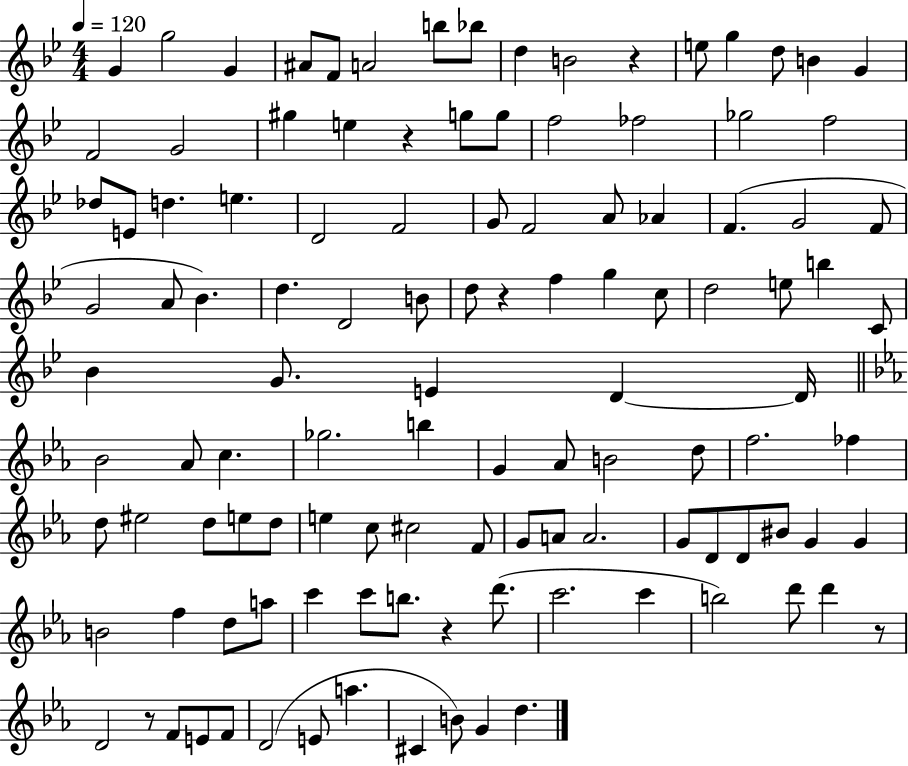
G4/q G5/h G4/q A#4/e F4/e A4/h B5/e Bb5/e D5/q B4/h R/q E5/e G5/q D5/e B4/q G4/q F4/h G4/h G#5/q E5/q R/q G5/e G5/e F5/h Fb5/h Gb5/h F5/h Db5/e E4/e D5/q. E5/q. D4/h F4/h G4/e F4/h A4/e Ab4/q F4/q. G4/h F4/e G4/h A4/e Bb4/q. D5/q. D4/h B4/e D5/e R/q F5/q G5/q C5/e D5/h E5/e B5/q C4/e Bb4/q G4/e. E4/q D4/q D4/s Bb4/h Ab4/e C5/q. Gb5/h. B5/q G4/q Ab4/e B4/h D5/e F5/h. Fb5/q D5/e E#5/h D5/e E5/e D5/e E5/q C5/e C#5/h F4/e G4/e A4/e A4/h. G4/e D4/e D4/e B#4/e G4/q G4/q B4/h F5/q D5/e A5/e C6/q C6/e B5/e. R/q D6/e. C6/h. C6/q B5/h D6/e D6/q R/e D4/h R/e F4/e E4/e F4/e D4/h E4/e A5/q. C#4/q B4/e G4/q D5/q.